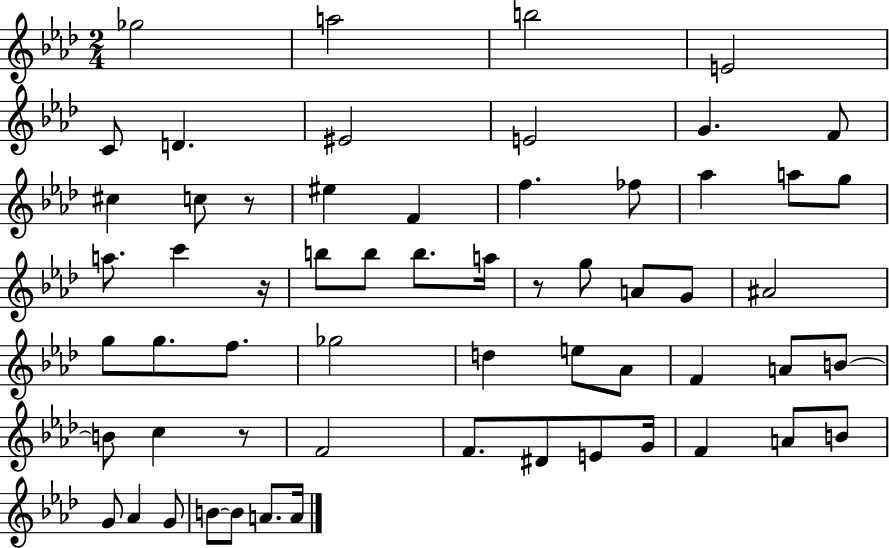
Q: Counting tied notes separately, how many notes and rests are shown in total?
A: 60